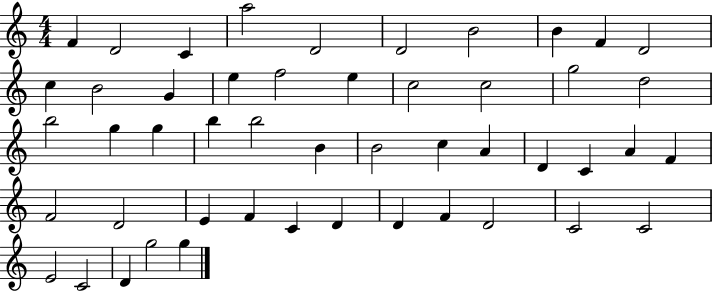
{
  \clef treble
  \numericTimeSignature
  \time 4/4
  \key c \major
  f'4 d'2 c'4 | a''2 d'2 | d'2 b'2 | b'4 f'4 d'2 | \break c''4 b'2 g'4 | e''4 f''2 e''4 | c''2 c''2 | g''2 d''2 | \break b''2 g''4 g''4 | b''4 b''2 b'4 | b'2 c''4 a'4 | d'4 c'4 a'4 f'4 | \break f'2 d'2 | e'4 f'4 c'4 d'4 | d'4 f'4 d'2 | c'2 c'2 | \break e'2 c'2 | d'4 g''2 g''4 | \bar "|."
}